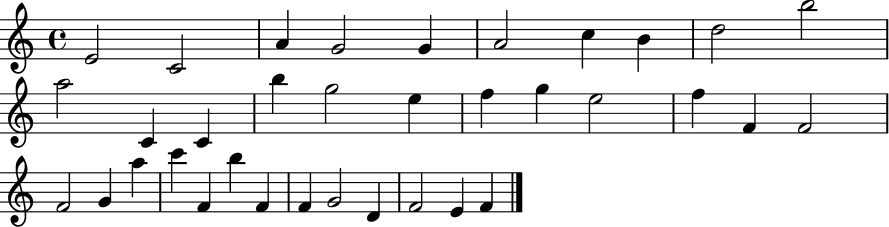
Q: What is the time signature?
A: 4/4